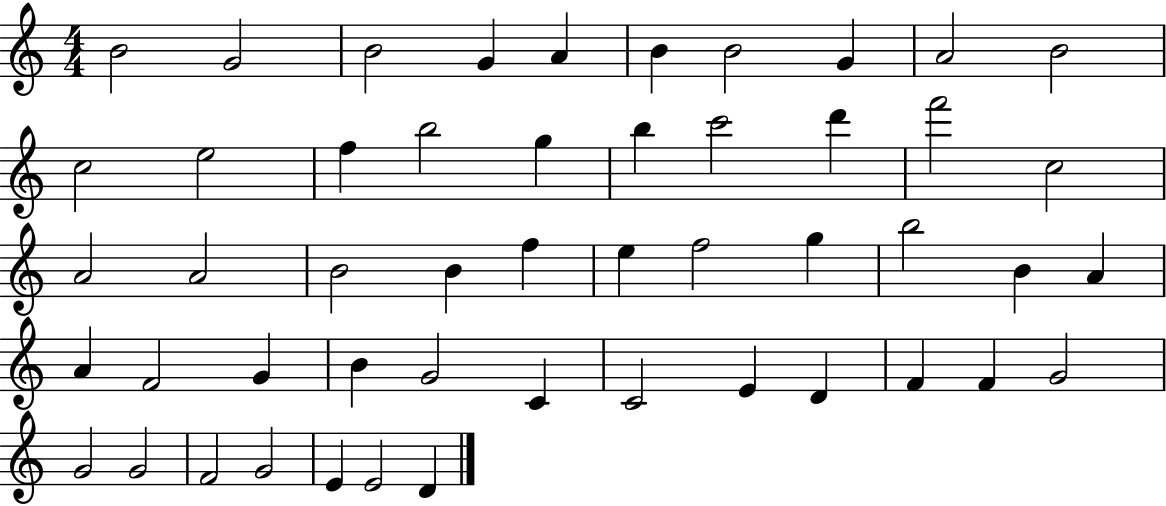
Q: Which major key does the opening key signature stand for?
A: C major